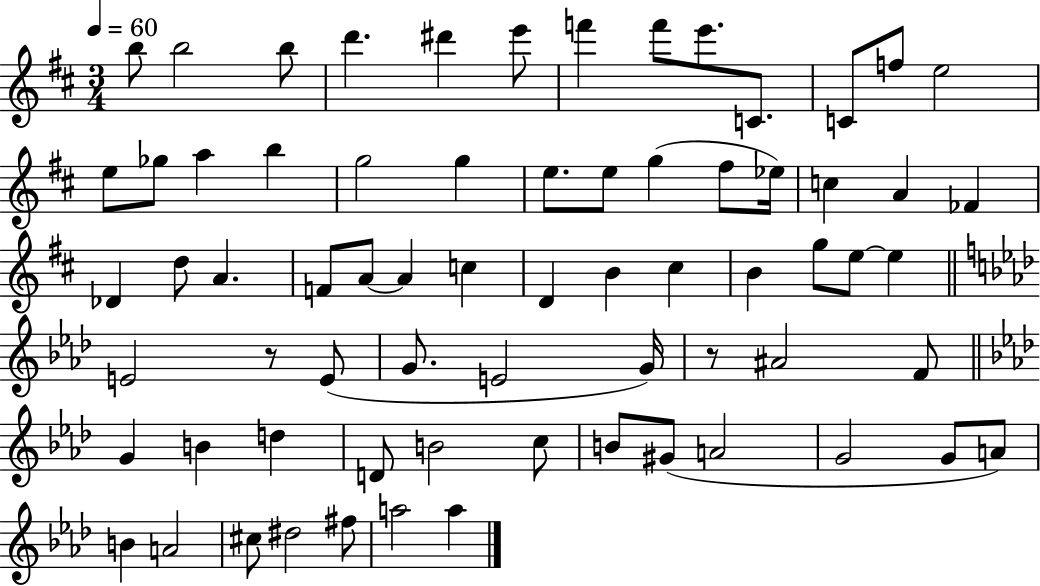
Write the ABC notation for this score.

X:1
T:
M:3/4
L:1/8
Q:1/4=60
K:D
b b4 b | d'3 ^d'2 e' | =f'2 =f' e'3/2 =C3/2 | =C =f e4 |
e _g a2 b2 | g4 g2 | e3/2 e (g2 f _e/2) | =c2 A2 _F2 |
_D2 =d A3 | =F A- A2 =c2 | D2 B2 c2 | B2 g e- e2 ||
K:Ab
=E4 z (=E | G3/2 =E4 G/2) | z ^A4 F ||
K:Ab
G2 =B2 =d2 | =D =B4 c | =B (^G =A4 | G4 G =A) |
=B2 =A4 | ^c ^d4 ^f | =a4 =a2 |]